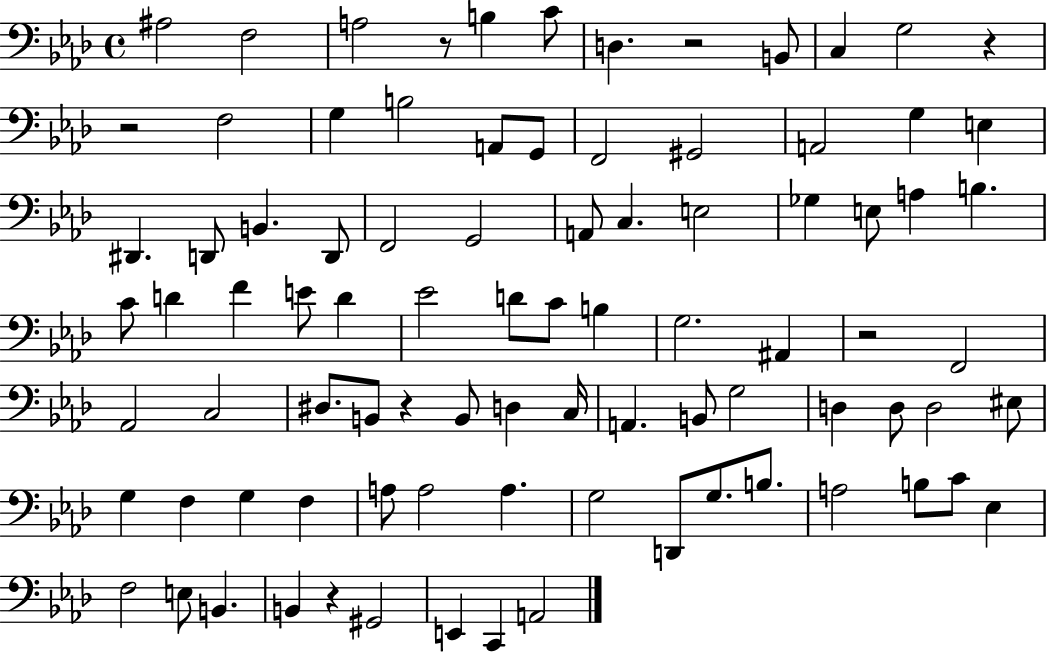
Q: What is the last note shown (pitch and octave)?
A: A2